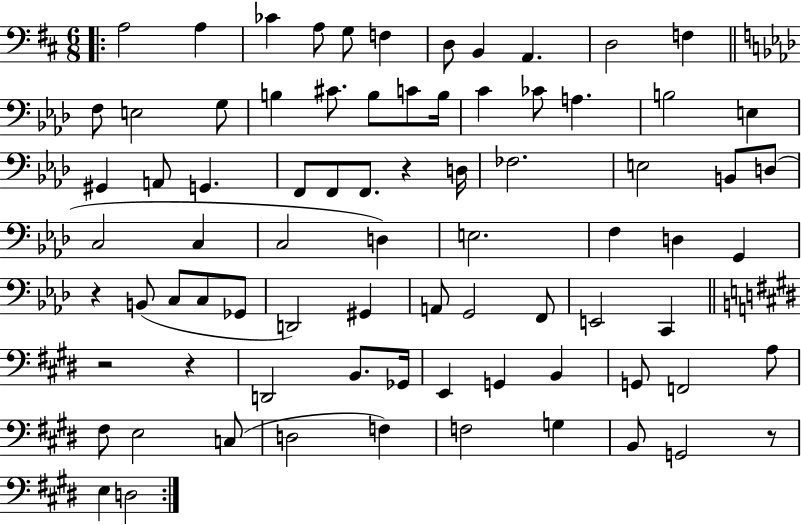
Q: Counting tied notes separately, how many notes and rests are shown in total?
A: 79